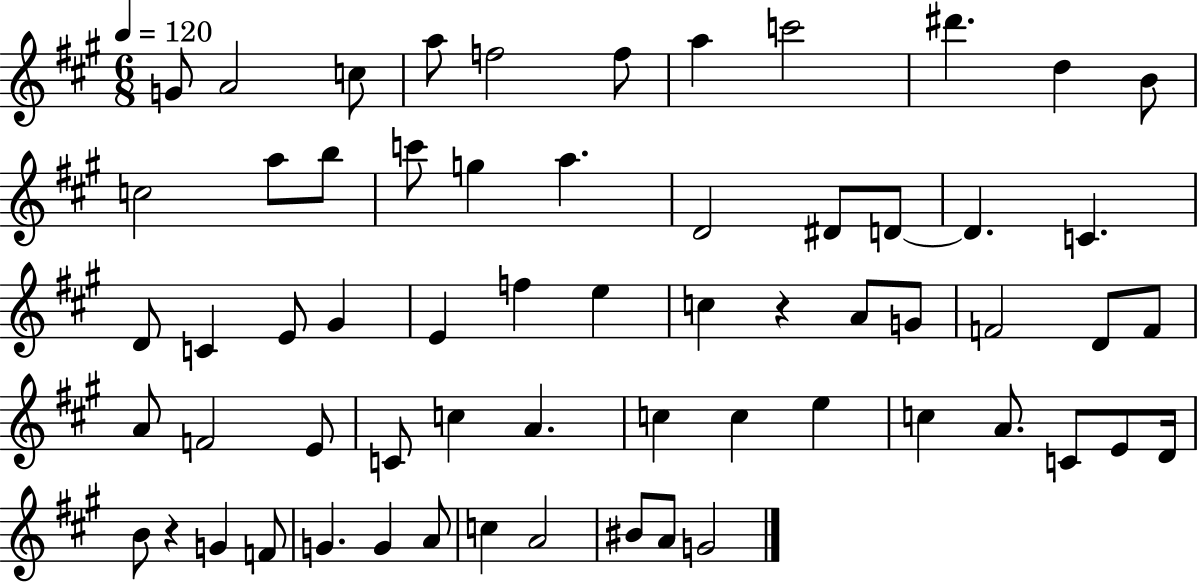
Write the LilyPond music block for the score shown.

{
  \clef treble
  \numericTimeSignature
  \time 6/8
  \key a \major
  \tempo 4 = 120
  g'8 a'2 c''8 | a''8 f''2 f''8 | a''4 c'''2 | dis'''4. d''4 b'8 | \break c''2 a''8 b''8 | c'''8 g''4 a''4. | d'2 dis'8 d'8~ | d'4. c'4. | \break d'8 c'4 e'8 gis'4 | e'4 f''4 e''4 | c''4 r4 a'8 g'8 | f'2 d'8 f'8 | \break a'8 f'2 e'8 | c'8 c''4 a'4. | c''4 c''4 e''4 | c''4 a'8. c'8 e'8 d'16 | \break b'8 r4 g'4 f'8 | g'4. g'4 a'8 | c''4 a'2 | bis'8 a'8 g'2 | \break \bar "|."
}